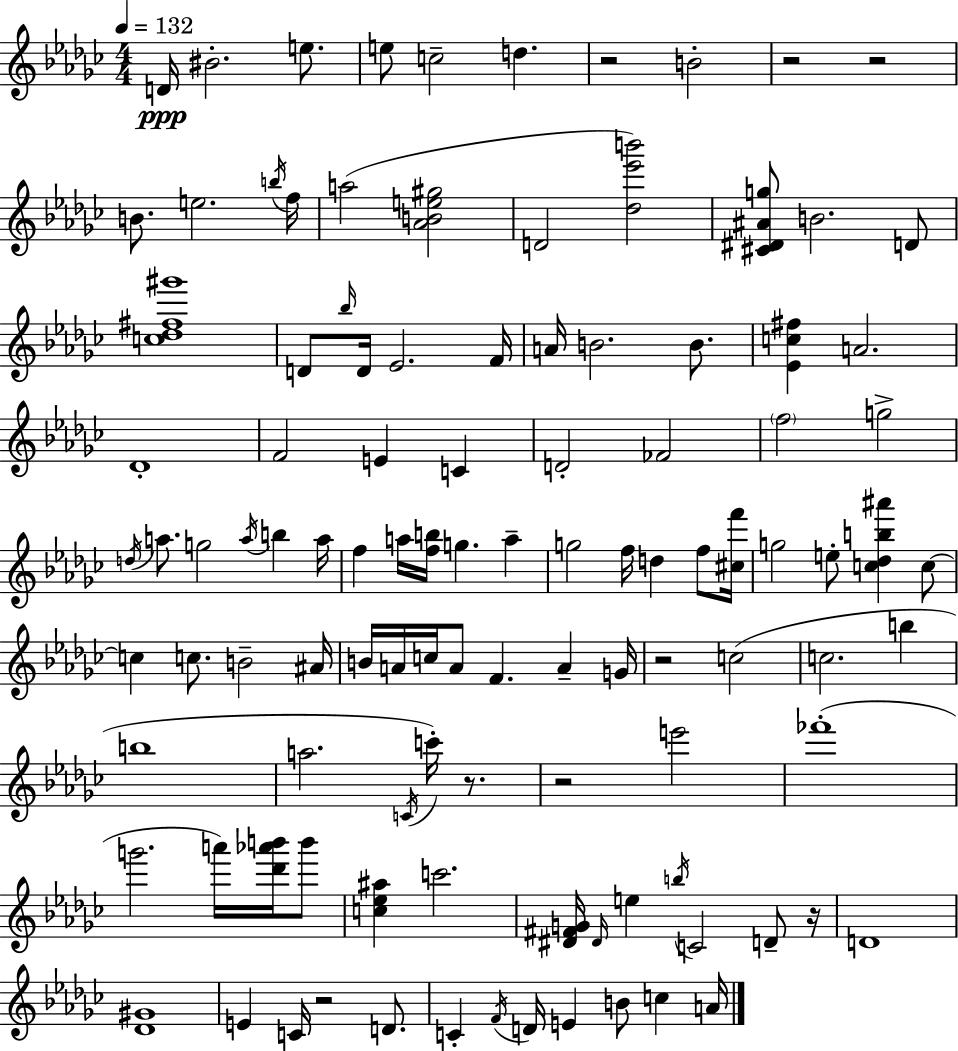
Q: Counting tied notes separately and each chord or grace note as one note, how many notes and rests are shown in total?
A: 109